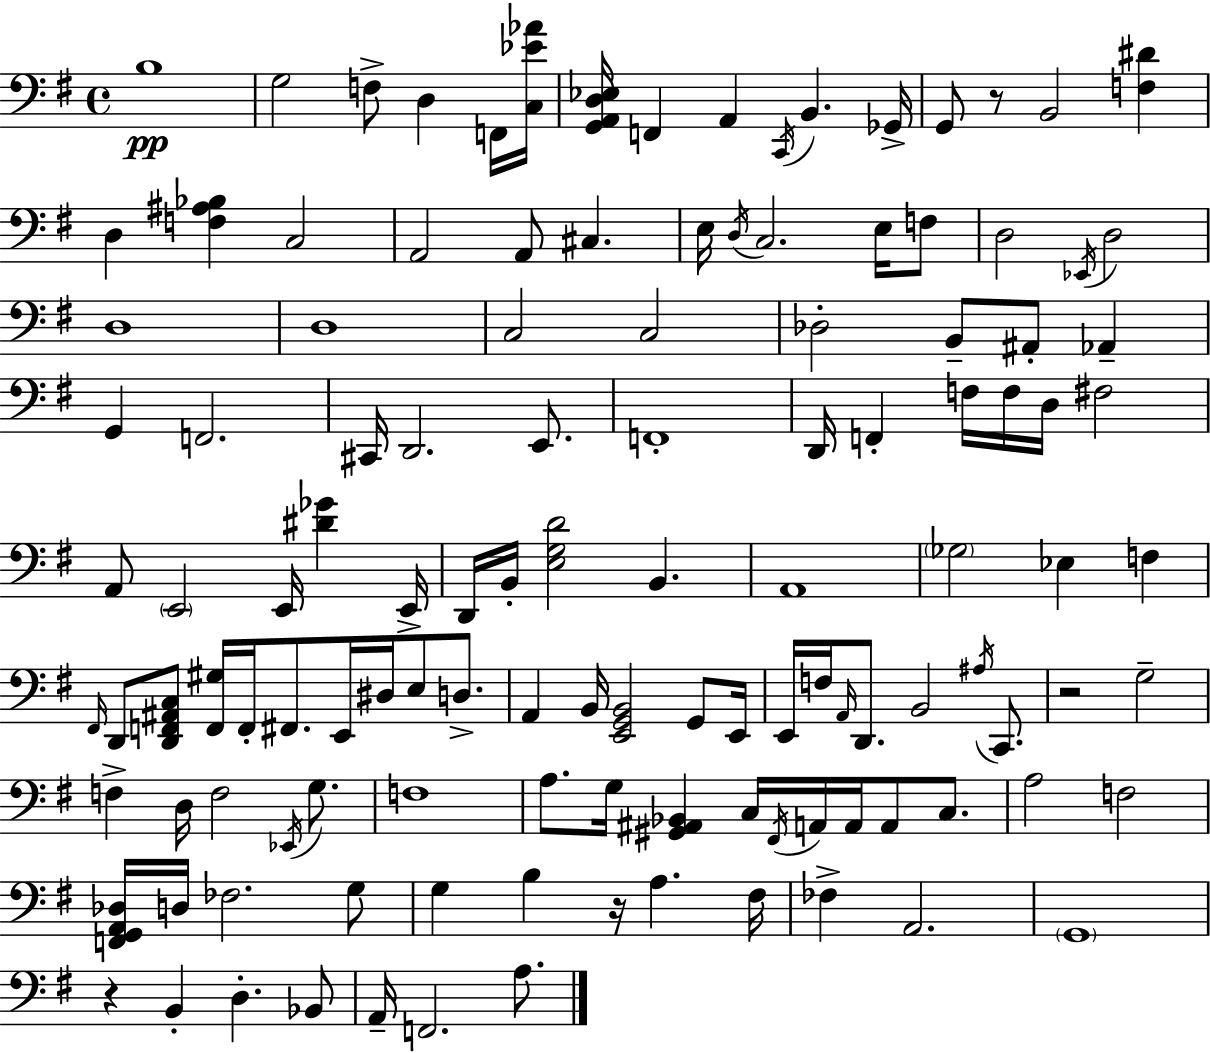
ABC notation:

X:1
T:
M:C
L:1/8
K:Em clef=bass
!pp!B,8 | G,4 !accent!=F, D,2 =F,,/2 [C,_E_A]/2 | [G,,A,,D,_E,]/2 =F,,2 A,,2 {/C,,/2} B,,3 !accent!_G,,/2 | G,, z B,,4 [=F,^D]2 |
D,2 [=F,^A,_B,]2 C,4 | A,,4 A,, ^C,3 | E,/2 {/D,/2} C,6 E,/2 =F, | D,4 {/_E,,/2} D,4 |
D,8 | D,8 | C,4 C,4 | ._D,4 !tenuto!B,, .^A,, !tenuto!_A,,2 |
G,,2 =F,,6 | ^C,,/2 D,,6 E,,3/2 | .=F,,8 | D,,/2 .=F,,2 =F,/2 =F,/2 D,/2 ^F,4 |
A,, E,,4 E,,/2 [^D_G]2 !accent!E,,/2 | D,,/2 .B,,/2 [E,G,D]4 B,,3 | A,,8 | _G,4 _E,2 =F,2 |
{F,,/2} D,, [D,,=F,,^A,,C,] [=F,,^G,]/2 .=F,,/2 ^F,,3/2 E,,/2 ^D,/2 E, !accent!=D,3/2 | A,,2 B,,/2 [E,,G,,B,,]4 G,, E,,/2 | E,,/2 =F,/2 {A,,/2} D,,3/2 B,,4 {/^A,/2} C,,3/2 | z4 !tenuto!G,4 |
!accent!=F,2 D,/2 =F,4 {/_E,,/2} G,3/2 | =F,8 | A,3/2 G,/2 [^G,,^A,,_B,,]2 C,/2 {/F,,/2} =A,,/2 =A,,/2 =A,, C,3/2 | A,4 =F,4 |
[=F,,G,,A,,_D,]/2 =D,/2 _F,6 G, | G,2 B,2 z/2 A,3 F,/2 | !accent!_F,2 A,,6 | G,,8 |
z2 .B,,2 .D,3 _B,, | !tenuto!A,,/2 =F,,6 A,3/2 |]